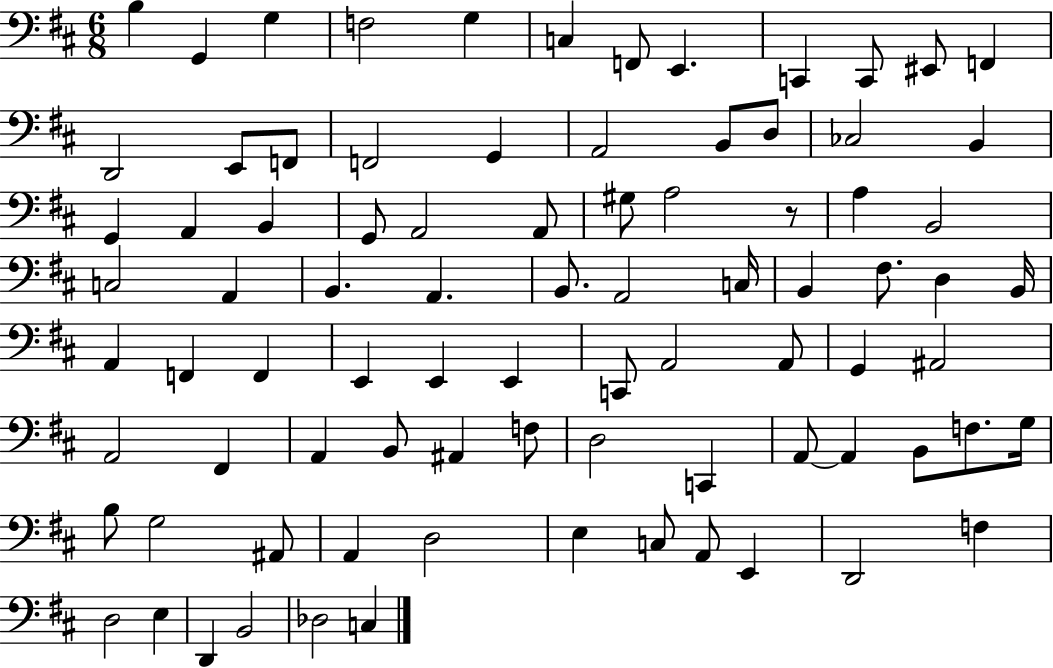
B3/q G2/q G3/q F3/h G3/q C3/q F2/e E2/q. C2/q C2/e E#2/e F2/q D2/h E2/e F2/e F2/h G2/q A2/h B2/e D3/e Cb3/h B2/q G2/q A2/q B2/q G2/e A2/h A2/e G#3/e A3/h R/e A3/q B2/h C3/h A2/q B2/q. A2/q. B2/e. A2/h C3/s B2/q F#3/e. D3/q B2/s A2/q F2/q F2/q E2/q E2/q E2/q C2/e A2/h A2/e G2/q A#2/h A2/h F#2/q A2/q B2/e A#2/q F3/e D3/h C2/q A2/e A2/q B2/e F3/e. G3/s B3/e G3/h A#2/e A2/q D3/h E3/q C3/e A2/e E2/q D2/h F3/q D3/h E3/q D2/q B2/h Db3/h C3/q